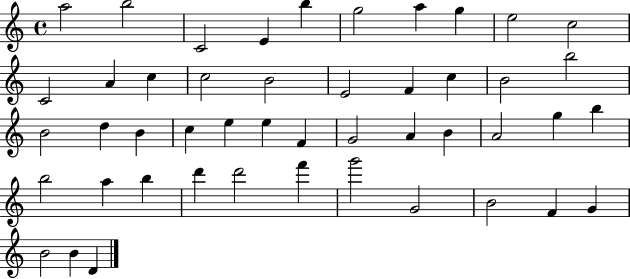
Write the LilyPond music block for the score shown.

{
  \clef treble
  \time 4/4
  \defaultTimeSignature
  \key c \major
  a''2 b''2 | c'2 e'4 b''4 | g''2 a''4 g''4 | e''2 c''2 | \break c'2 a'4 c''4 | c''2 b'2 | e'2 f'4 c''4 | b'2 b''2 | \break b'2 d''4 b'4 | c''4 e''4 e''4 f'4 | g'2 a'4 b'4 | a'2 g''4 b''4 | \break b''2 a''4 b''4 | d'''4 d'''2 f'''4 | g'''2 g'2 | b'2 f'4 g'4 | \break b'2 b'4 d'4 | \bar "|."
}